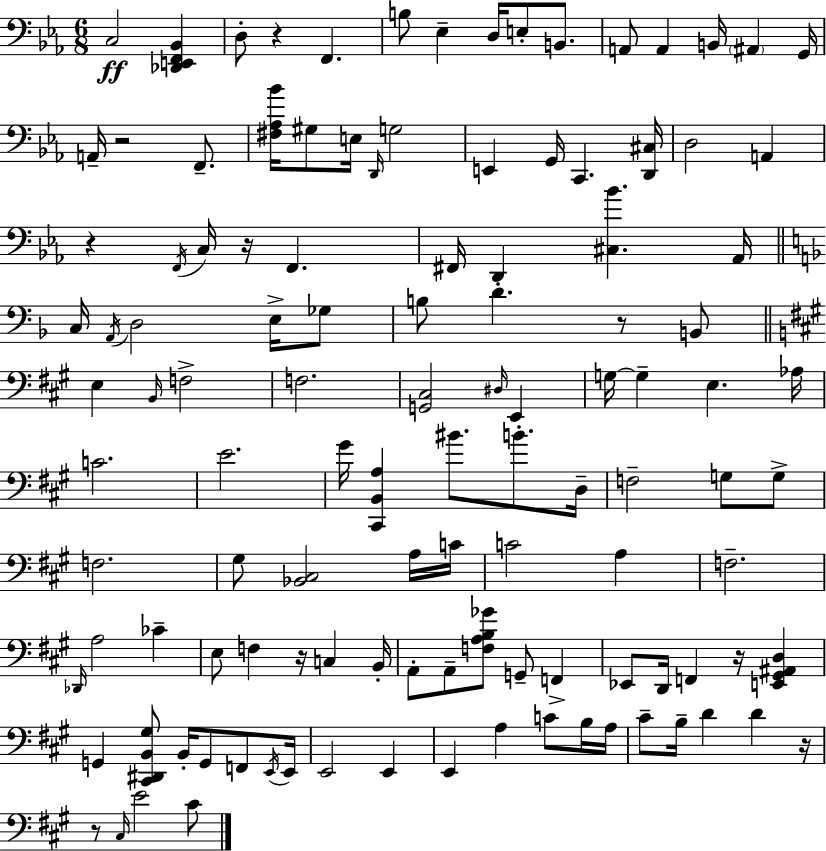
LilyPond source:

{
  \clef bass
  \numericTimeSignature
  \time 6/8
  \key ees \major
  c2\ff <des, e, f, bes,>4 | d8-. r4 f,4. | b8 ees4-- d16 e8-. b,8. | a,8 a,4 b,16 \parenthesize ais,4 g,16 | \break a,16-- r2 f,8.-- | <fis aes bes'>16 gis8 e16 \grace { d,16 } g2 | e,4 g,16 c,4. <d, cis>16 | d2 a,4 | \break r4 \acciaccatura { f,16 } c16 r16 f,4. | fis,16 d,4 <cis bes'>4. aes,16 | \bar "||" \break \key f \major c16 \acciaccatura { a,16 } d2 e16-> ges8 | b8 d'4.-. r8 b,8 | \bar "||" \break \key a \major e4 \grace { b,16 } f2-> | f2. | <g, cis>2 \grace { dis16 } e,4 | g16~ g4-- e4. aes16 | \break c'2. | e'2. | gis'16 <cis, b, a>4 bis'8. b'8.-. d16-- | f2-- g8 g8-> | \break f2. | gis8 <bes, cis>2 a16 c'16 | c'2 a4 | f2.-- | \break \grace { des,16 } a2 ces'4-- | e8 f4 r16 c4 b,16-. | a,8-. a,8-- <f a b ges'>8 g,8-- f,4-> | ees,8 d,16 f,4 r16 <e, gis, ais, d>4 | \break g,4 <cis, dis, b, gis>8 b,16-. g,8 f,8 \acciaccatura { e,16 } e,16 | e,2 e,4 | e,4 a4 c'8 b16 a16 | cis'8-- b16-- d'4 d'4 r16 | \break r8 \grace { cis16 } e'2 cis'8 | \bar "|."
}